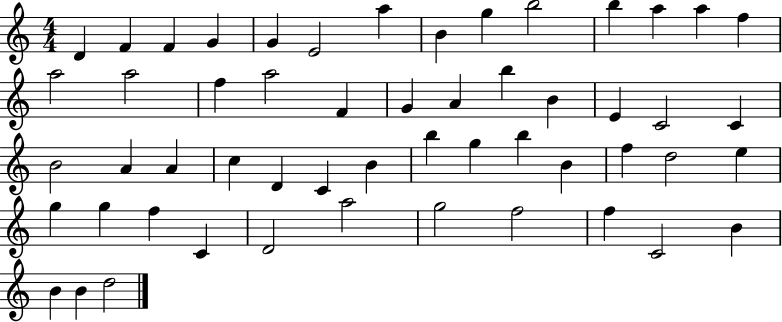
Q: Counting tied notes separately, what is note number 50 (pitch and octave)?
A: C4